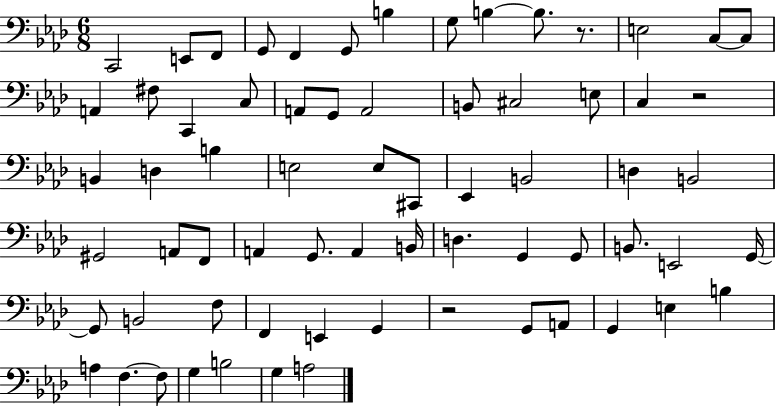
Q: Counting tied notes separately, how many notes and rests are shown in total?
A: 68